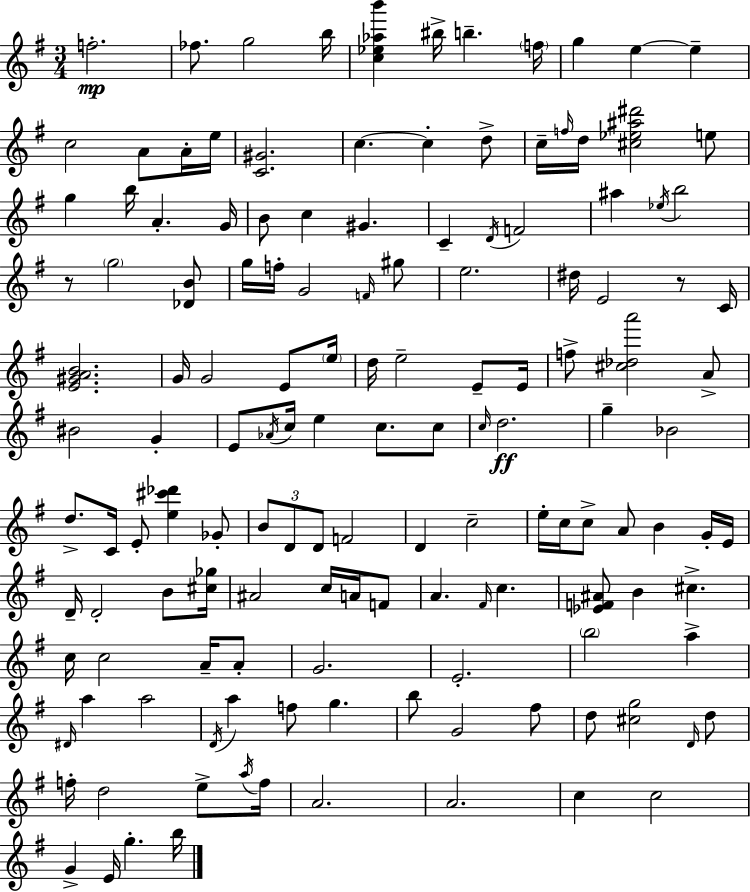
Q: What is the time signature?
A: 3/4